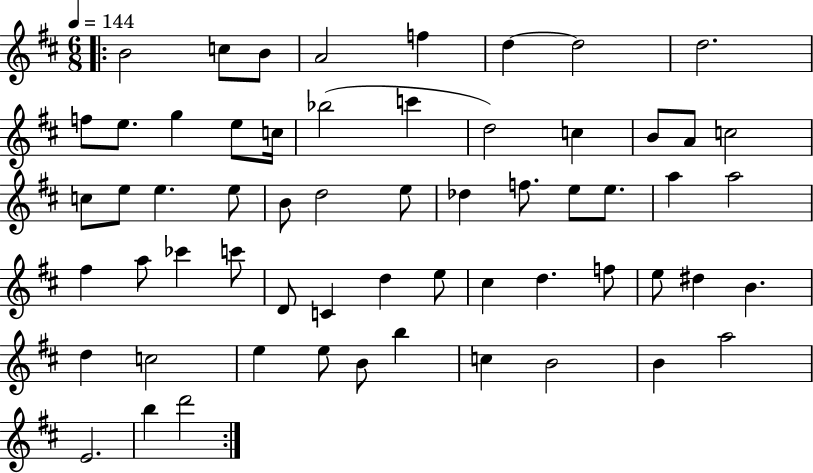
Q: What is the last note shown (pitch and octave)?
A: D6